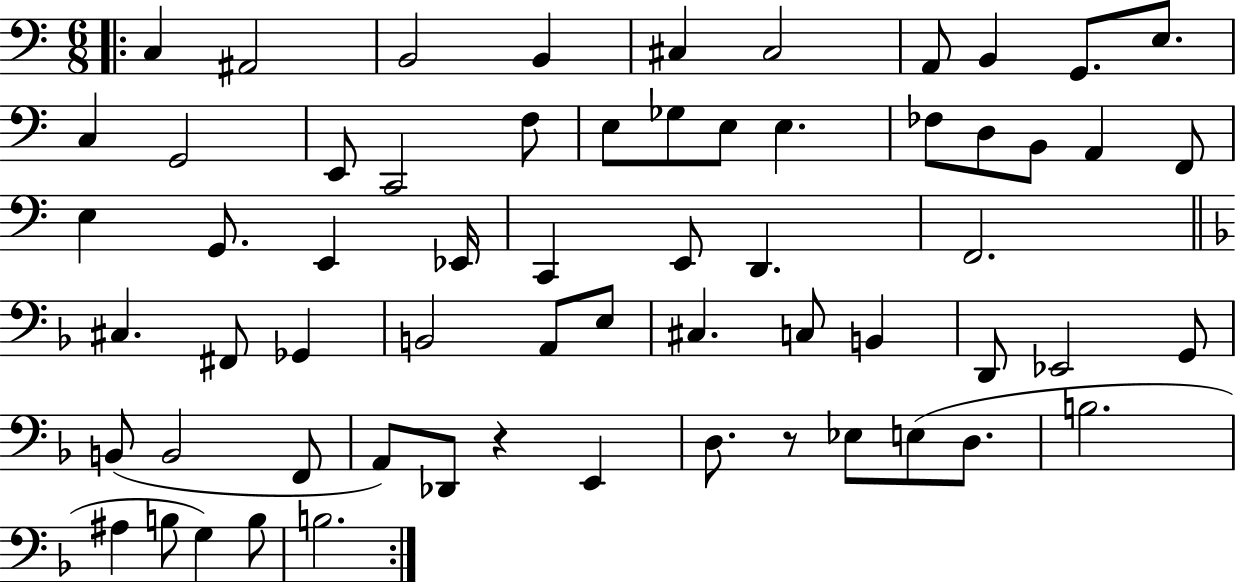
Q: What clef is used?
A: bass